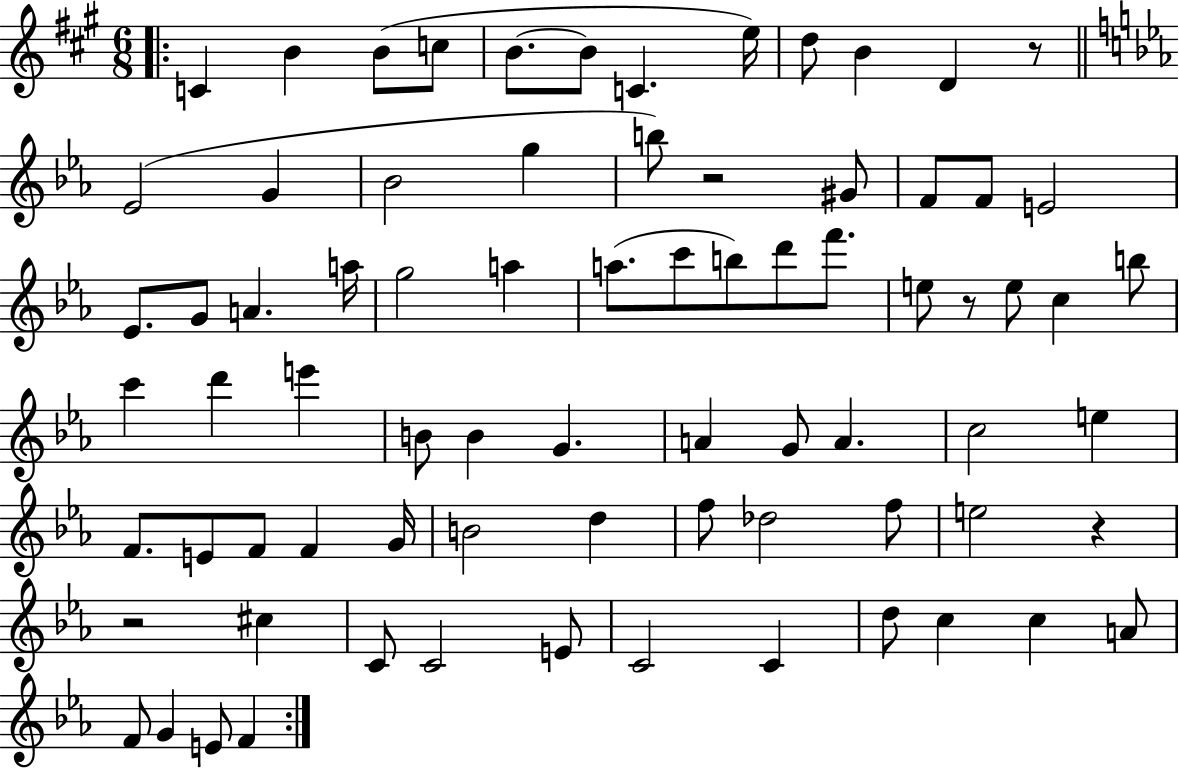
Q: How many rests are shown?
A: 5